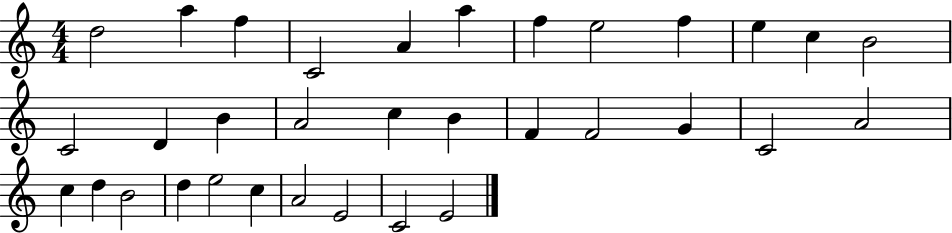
{
  \clef treble
  \numericTimeSignature
  \time 4/4
  \key c \major
  d''2 a''4 f''4 | c'2 a'4 a''4 | f''4 e''2 f''4 | e''4 c''4 b'2 | \break c'2 d'4 b'4 | a'2 c''4 b'4 | f'4 f'2 g'4 | c'2 a'2 | \break c''4 d''4 b'2 | d''4 e''2 c''4 | a'2 e'2 | c'2 e'2 | \break \bar "|."
}